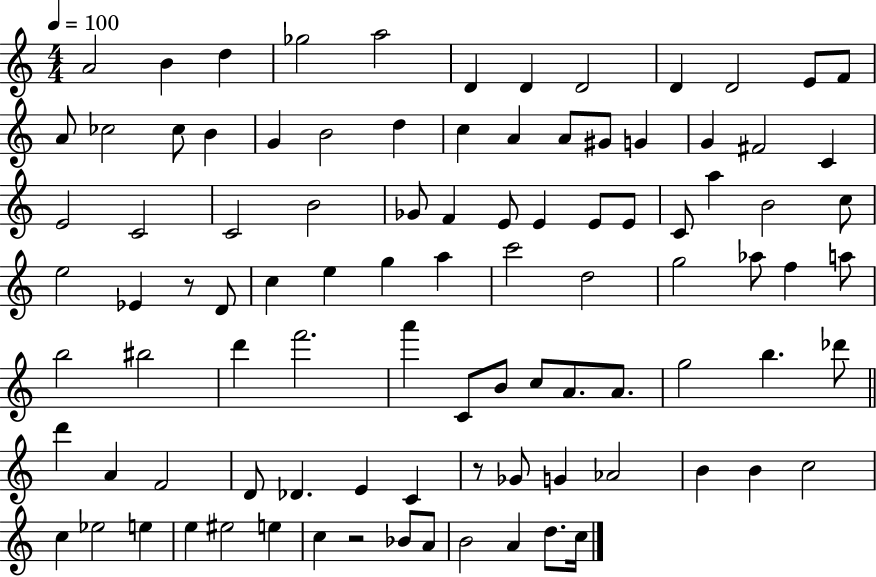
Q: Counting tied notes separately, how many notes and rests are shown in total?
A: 96